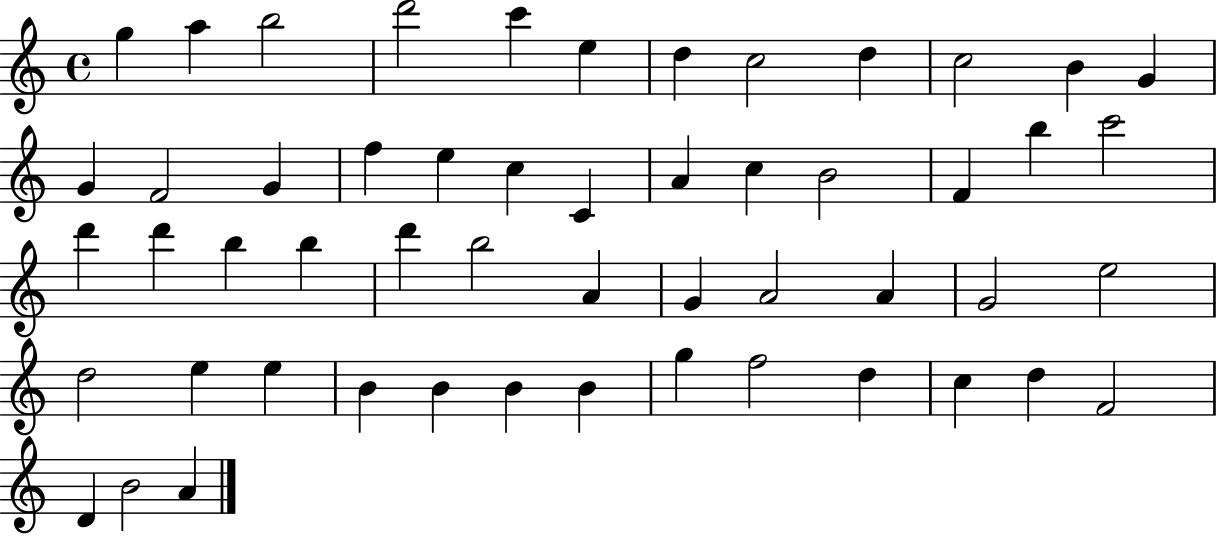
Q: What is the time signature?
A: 4/4